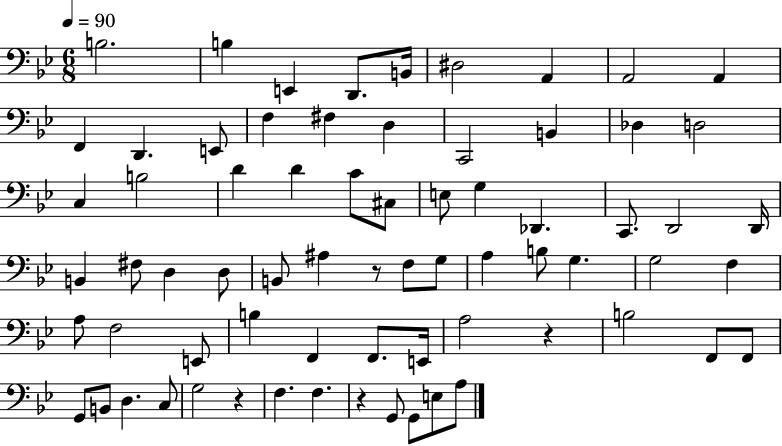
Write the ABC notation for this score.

X:1
T:
M:6/8
L:1/8
Q:1/4=90
K:Bb clef=bass
=B,6 | =B,2 =E,,2 D,,3/2 =B,,/2 | ^D,4 A,,2 | A,,4 A,,2 |
F,,2 D,,3 =E,, | F,2 ^F,2 D,2 | C,,4 =B,,2 | _D,2 =D,4 |
C,2 =B,4 | D2 D2 C ^C, | =E, G,2 _D,,3 | C,,3/2 D,,4 D,,/2 |
=B,,2 ^F, D,2 D, | =B,, ^A,2 z F, G, | A,2 =B, G,3 | G,4 F,2 |
A, F,4 =E,, | =B,2 F,,2 F,,3/2 =E,,/2 | A,4 z2 | =B,4 F,, F,, |
G,, =B,, D,3 C, | G,4 z2 | F,3 F,3 | z2 G,, G,, =E, A, |]